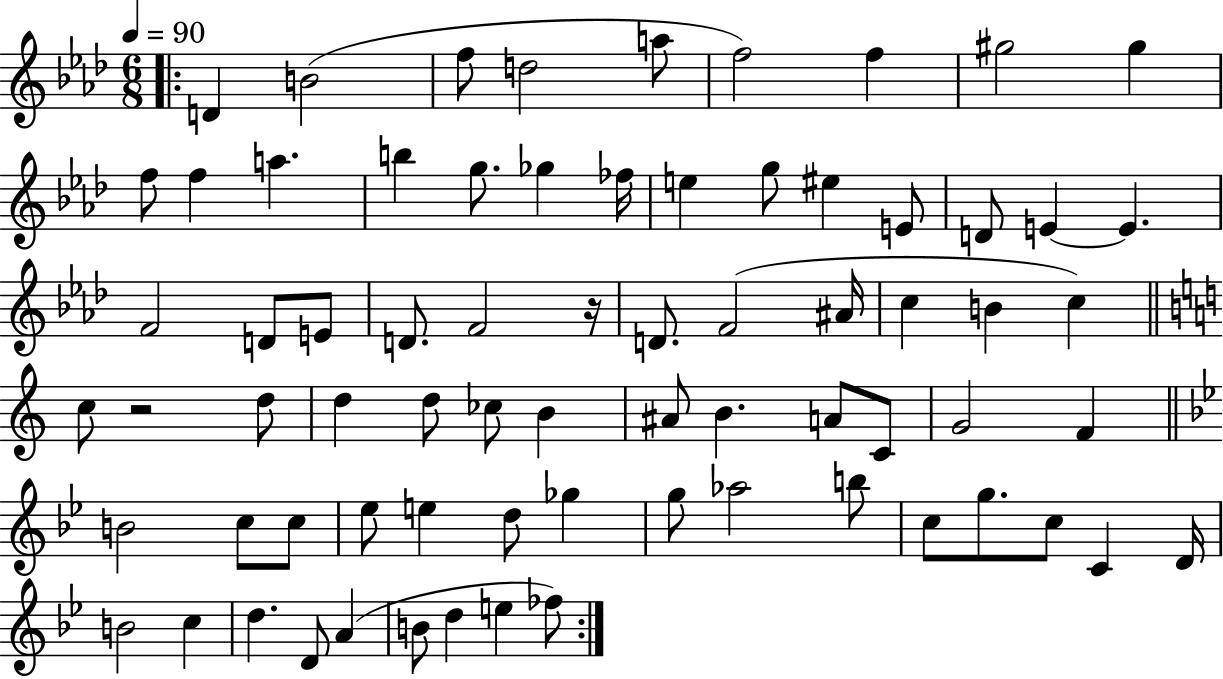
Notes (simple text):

D4/q B4/h F5/e D5/h A5/e F5/h F5/q G#5/h G#5/q F5/e F5/q A5/q. B5/q G5/e. Gb5/q Fb5/s E5/q G5/e E#5/q E4/e D4/e E4/q E4/q. F4/h D4/e E4/e D4/e. F4/h R/s D4/e. F4/h A#4/s C5/q B4/q C5/q C5/e R/h D5/e D5/q D5/e Cb5/e B4/q A#4/e B4/q. A4/e C4/e G4/h F4/q B4/h C5/e C5/e Eb5/e E5/q D5/e Gb5/q G5/e Ab5/h B5/e C5/e G5/e. C5/e C4/q D4/s B4/h C5/q D5/q. D4/e A4/q B4/e D5/q E5/q Fb5/e